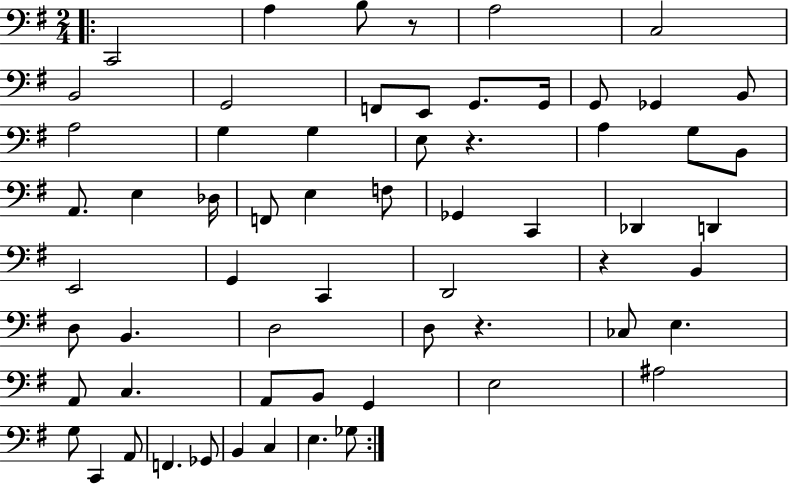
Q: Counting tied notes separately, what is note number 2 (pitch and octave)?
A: A3